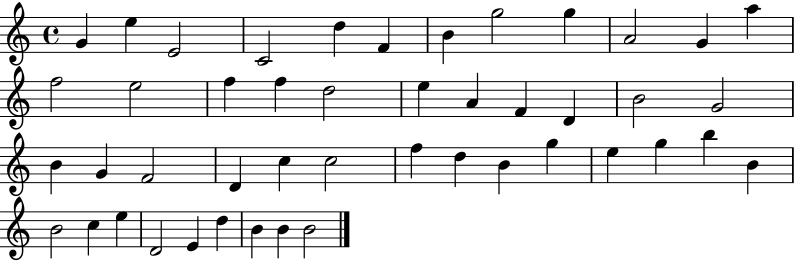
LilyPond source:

{
  \clef treble
  \time 4/4
  \defaultTimeSignature
  \key c \major
  g'4 e''4 e'2 | c'2 d''4 f'4 | b'4 g''2 g''4 | a'2 g'4 a''4 | \break f''2 e''2 | f''4 f''4 d''2 | e''4 a'4 f'4 d'4 | b'2 g'2 | \break b'4 g'4 f'2 | d'4 c''4 c''2 | f''4 d''4 b'4 g''4 | e''4 g''4 b''4 b'4 | \break b'2 c''4 e''4 | d'2 e'4 d''4 | b'4 b'4 b'2 | \bar "|."
}